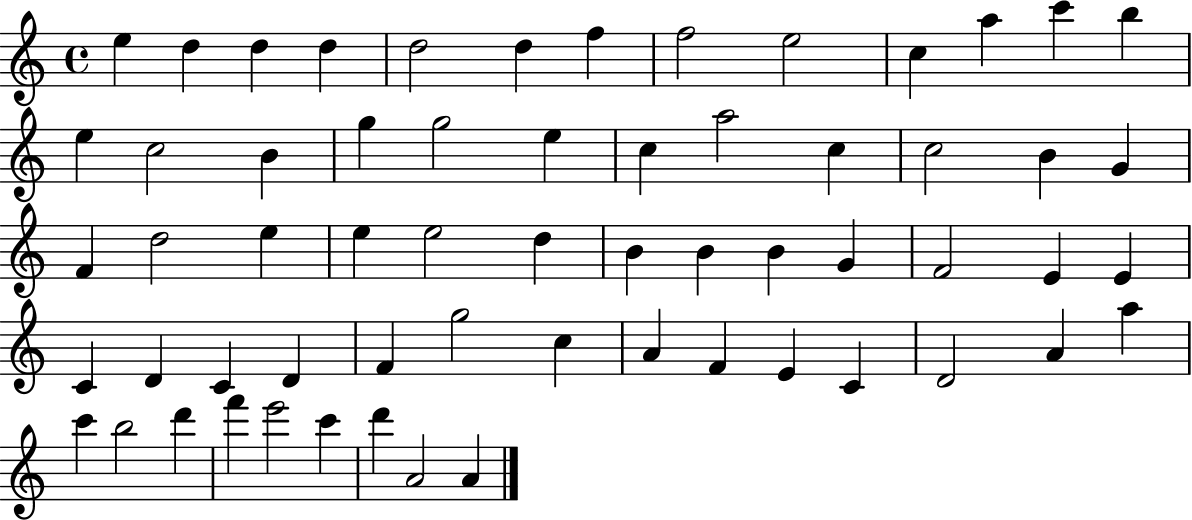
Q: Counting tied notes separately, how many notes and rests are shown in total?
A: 61